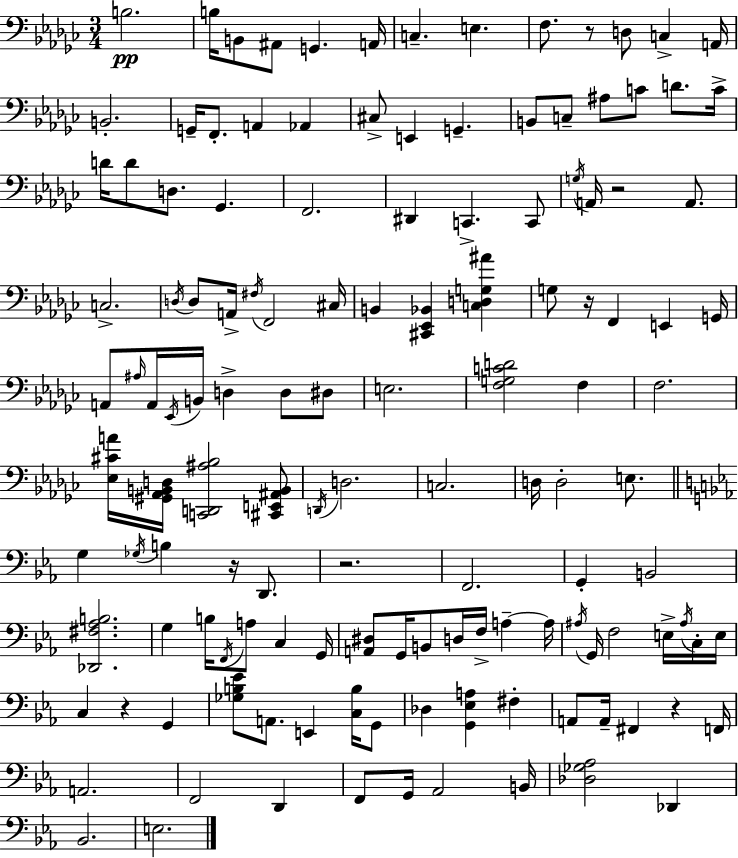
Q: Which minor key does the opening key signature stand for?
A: Eb minor